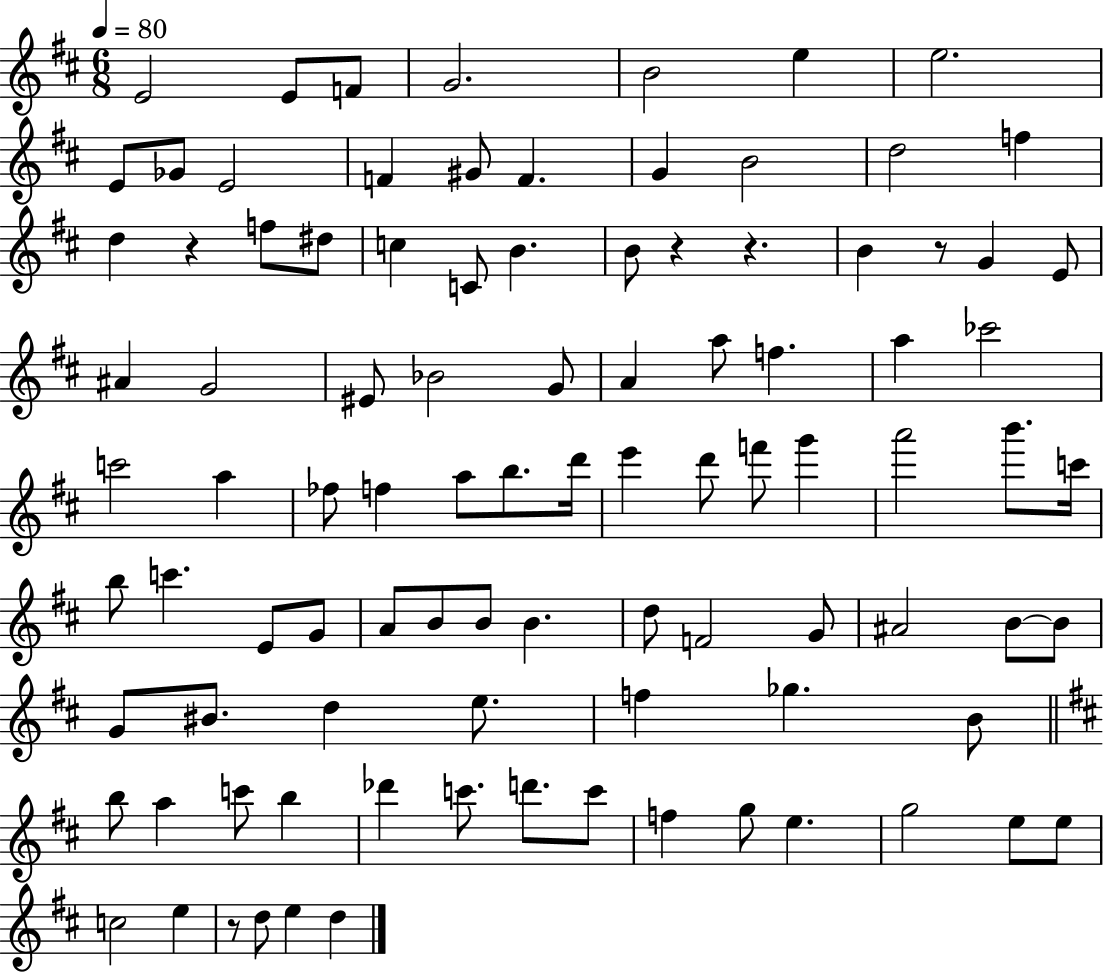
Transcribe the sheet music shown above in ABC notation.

X:1
T:
M:6/8
L:1/8
Q:1/4=80
K:D
E4 E =F | G6 | B4 e2 | e6 |
E _G E4 | =F2 ^G =F3 | G2 B4 | d4 =f2 |
d2 z2 =f ^d | =c2 =C B3 | B z2 z3 | B2 z G2 E |
^A2 G4 | ^E _B4 G | A2 a =f3 | a2 _c'4 |
=c'4 a2 | _f =f2 a b3/2 d'/2 | e'2 d' =f' g'2 | a'4 b'3/2 =c'/2 |
b =c'3 E G | A B B B3 | d =F4 G | ^A4 B- B |
G ^B3/2 d2 e3/2 | =f2 _g3 B ||
K:D
b a2 =c' b2 | _d'2 =c'3/2 =d'3/2 =c' | =f2 g e3 | g4 e e |
=c4 e2 | z d e2 d2 |]